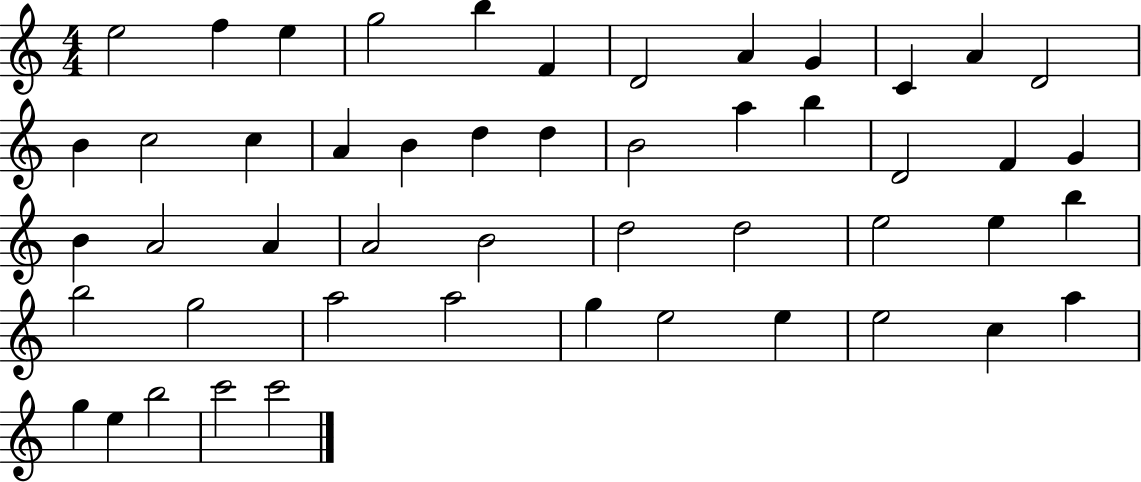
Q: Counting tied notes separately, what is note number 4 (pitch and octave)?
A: G5